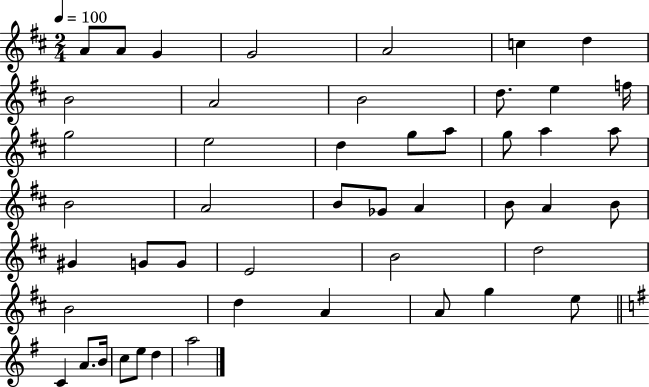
{
  \clef treble
  \numericTimeSignature
  \time 2/4
  \key d \major
  \tempo 4 = 100
  a'8 a'8 g'4 | g'2 | a'2 | c''4 d''4 | \break b'2 | a'2 | b'2 | d''8. e''4 f''16 | \break g''2 | e''2 | d''4 g''8 a''8 | g''8 a''4 a''8 | \break b'2 | a'2 | b'8 ges'8 a'4 | b'8 a'4 b'8 | \break gis'4 g'8 g'8 | e'2 | b'2 | d''2 | \break b'2 | d''4 a'4 | a'8 g''4 e''8 | \bar "||" \break \key g \major c'4 a'8. b'16 | c''8 e''8 d''4 | a''2 | \bar "|."
}